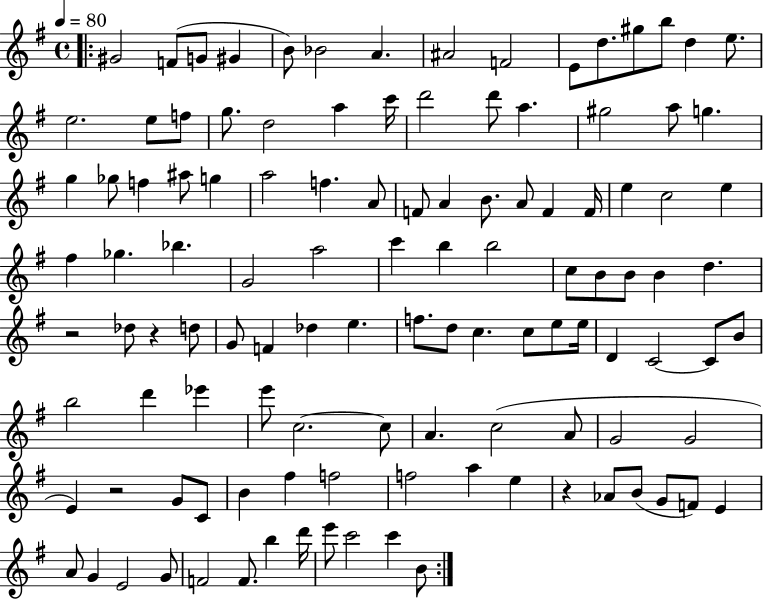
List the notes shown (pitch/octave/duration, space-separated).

G#4/h F4/e G4/e G#4/q B4/e Bb4/h A4/q. A#4/h F4/h E4/e D5/e. G#5/e B5/e D5/q E5/e. E5/h. E5/e F5/e G5/e. D5/h A5/q C6/s D6/h D6/e A5/q. G#5/h A5/e G5/q. G5/q Gb5/e F5/q A#5/e G5/q A5/h F5/q. A4/e F4/e A4/q B4/e. A4/e F4/q F4/s E5/q C5/h E5/q F#5/q Gb5/q. Bb5/q. G4/h A5/h C6/q B5/q B5/h C5/e B4/e B4/e B4/q D5/q. R/h Db5/e R/q D5/e G4/e F4/q Db5/q E5/q. F5/e. D5/e C5/q. C5/e E5/e E5/s D4/q C4/h C4/e B4/e B5/h D6/q Eb6/q E6/e C5/h. C5/e A4/q. C5/h A4/e G4/h G4/h E4/q R/h G4/e C4/e B4/q F#5/q F5/h F5/h A5/q E5/q R/q Ab4/e B4/e G4/e F4/e E4/q A4/e G4/q E4/h G4/e F4/h F4/e. B5/q D6/s E6/e C6/h C6/q B4/e